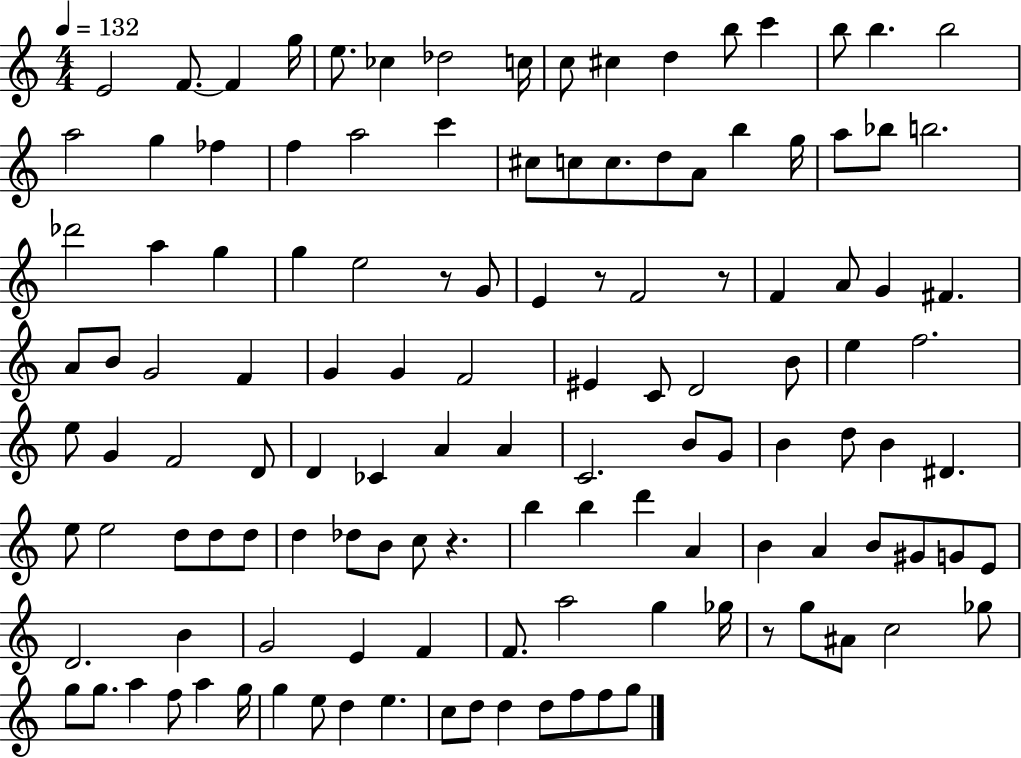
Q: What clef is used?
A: treble